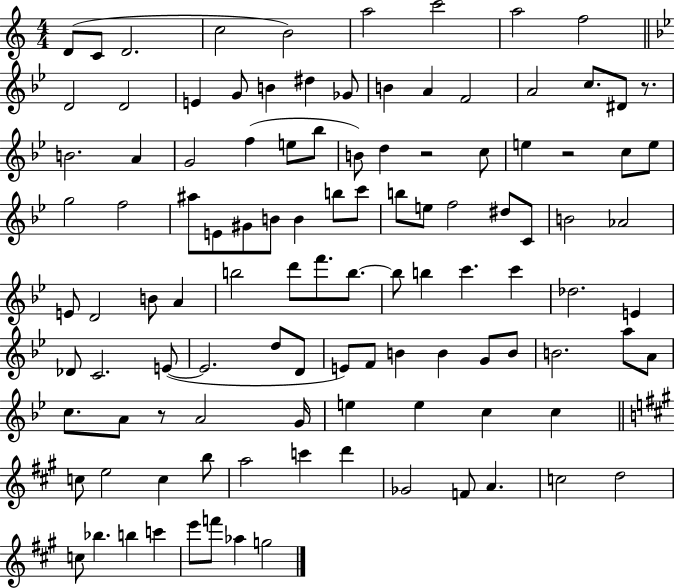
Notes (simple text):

D4/e C4/e D4/h. C5/h B4/h A5/h C6/h A5/h F5/h D4/h D4/h E4/q G4/e B4/q D#5/q Gb4/e B4/q A4/q F4/h A4/h C5/e. D#4/e R/e. B4/h. A4/q G4/h F5/q E5/e Bb5/e B4/e D5/q R/h C5/e E5/q R/h C5/e E5/e G5/h F5/h A#5/e E4/e G#4/e B4/e B4/q B5/e C6/e B5/e E5/e F5/h D#5/e C4/e B4/h Ab4/h E4/e D4/h B4/e A4/q B5/h D6/e F6/e. B5/e. B5/e B5/q C6/q. C6/q Db5/h. E4/q Db4/e C4/h. E4/e E4/h. D5/e D4/e E4/e F4/e B4/q B4/q G4/e B4/e B4/h. A5/e A4/e C5/e. A4/e R/e A4/h G4/s E5/q E5/q C5/q C5/q C5/e E5/h C5/q B5/e A5/h C6/q D6/q Gb4/h F4/e A4/q. C5/h D5/h C5/e Bb5/q. B5/q C6/q E6/e F6/e Ab5/q G5/h